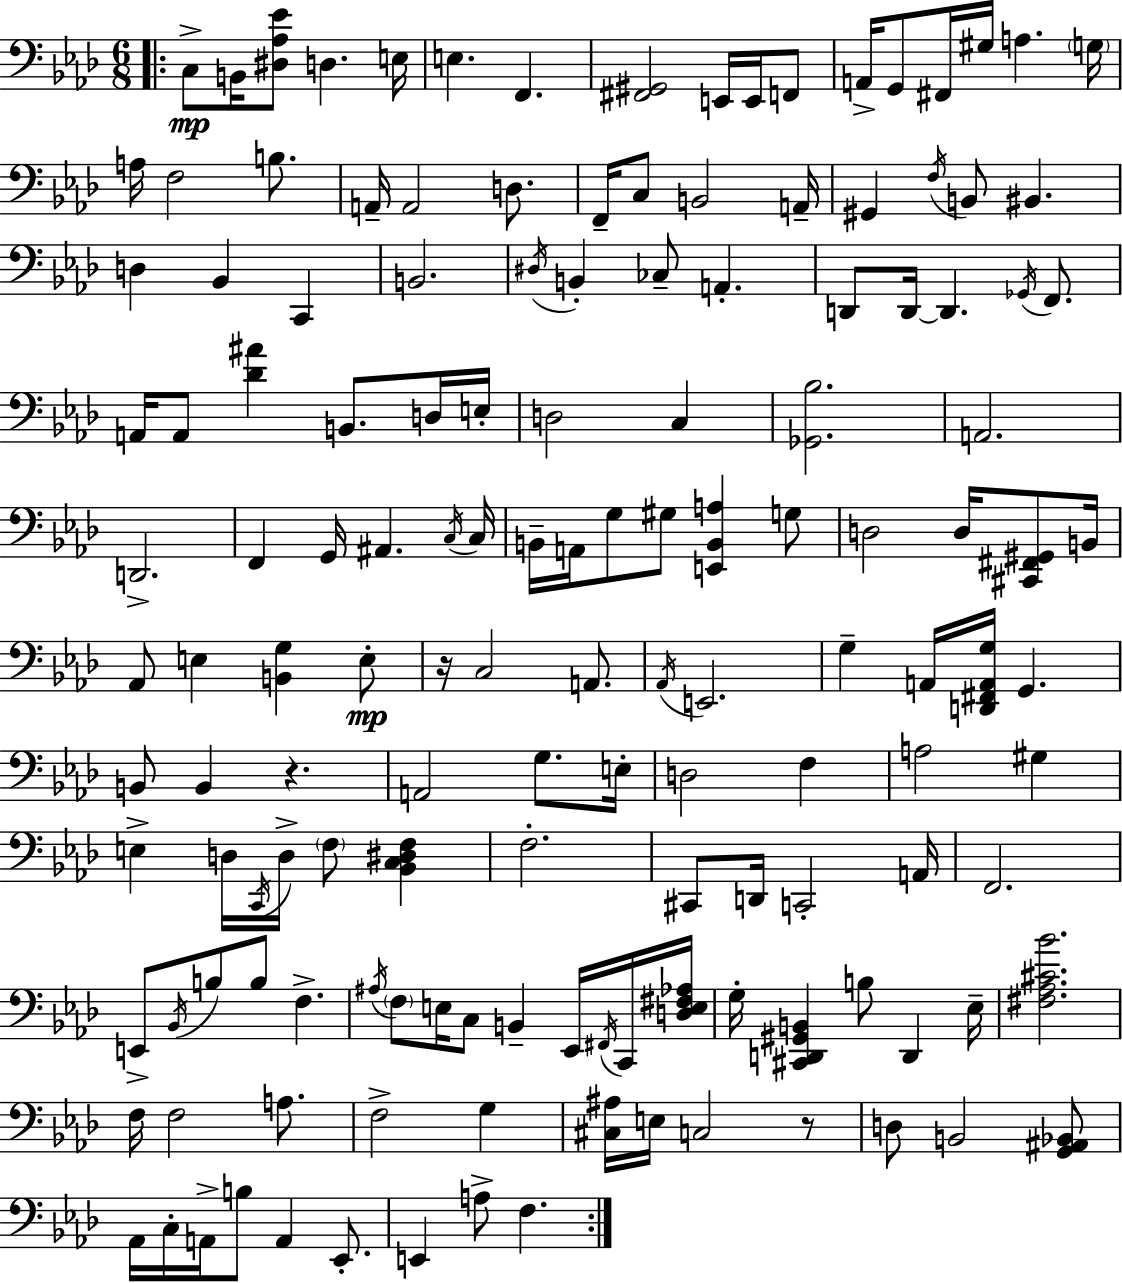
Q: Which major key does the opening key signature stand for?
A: Ab major